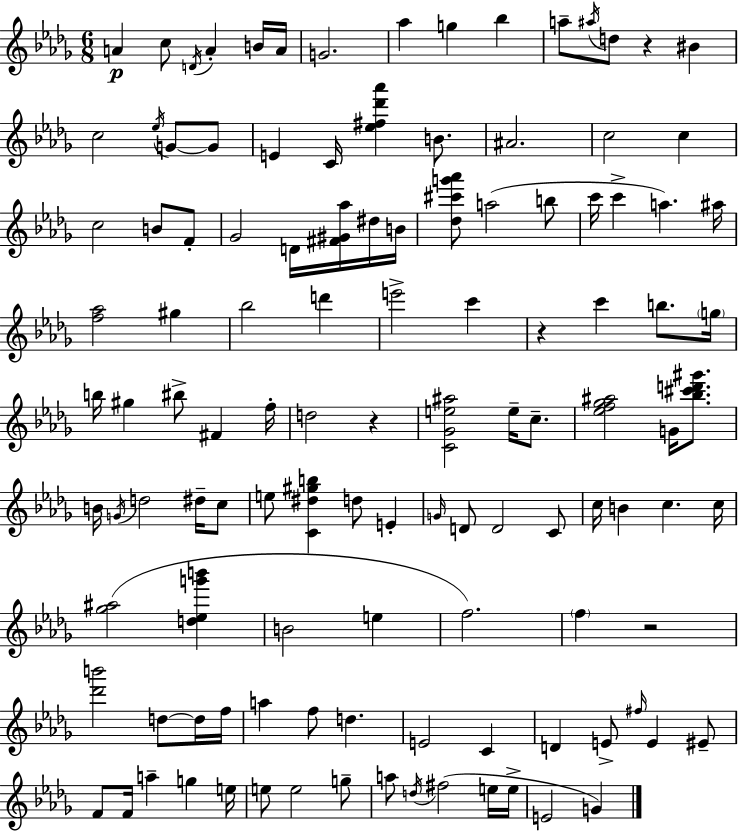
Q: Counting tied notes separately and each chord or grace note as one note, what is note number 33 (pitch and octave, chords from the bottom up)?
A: B4